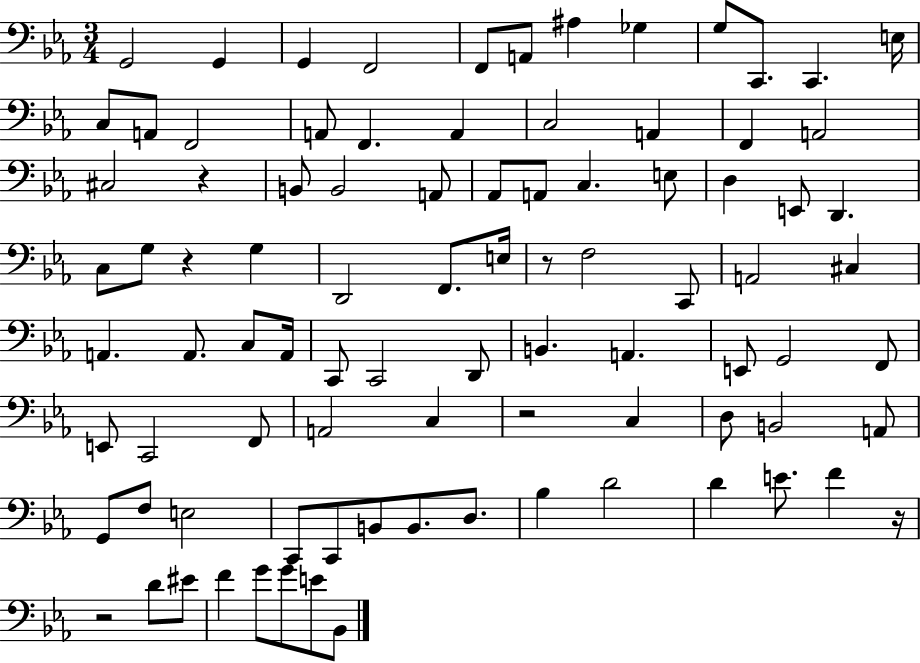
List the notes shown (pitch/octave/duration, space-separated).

G2/h G2/q G2/q F2/h F2/e A2/e A#3/q Gb3/q G3/e C2/e. C2/q. E3/s C3/e A2/e F2/h A2/e F2/q. A2/q C3/h A2/q F2/q A2/h C#3/h R/q B2/e B2/h A2/e Ab2/e A2/e C3/q. E3/e D3/q E2/e D2/q. C3/e G3/e R/q G3/q D2/h F2/e. E3/s R/e F3/h C2/e A2/h C#3/q A2/q. A2/e. C3/e A2/s C2/e C2/h D2/e B2/q. A2/q. E2/e G2/h F2/e E2/e C2/h F2/e A2/h C3/q R/h C3/q D3/e B2/h A2/e G2/e F3/e E3/h C2/e C2/e B2/e B2/e. D3/e. Bb3/q D4/h D4/q E4/e. F4/q R/s R/h D4/e E#4/e F4/q G4/e G4/e E4/e Bb2/e